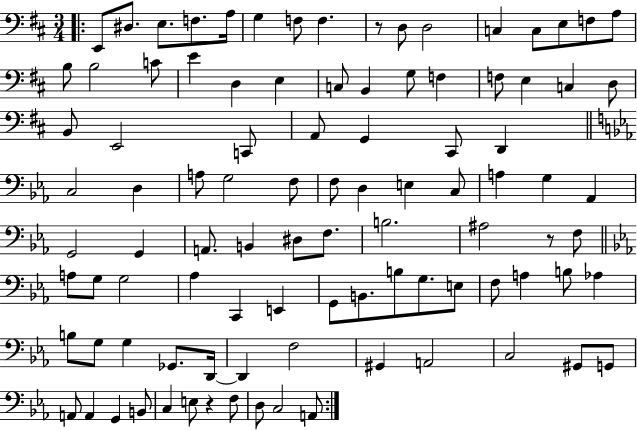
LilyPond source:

{
  \clef bass
  \numericTimeSignature
  \time 3/4
  \key d \major
  \repeat volta 2 { \bar ".|:" e,8 dis8. e8. f8. a16 | g4 f8 f4. | r8 d8 d2 | c4 c8 e8 f8 a8 | \break b8 b2 c'8 | e'4 d4 e4 | c8 b,4 g8 f4 | f8 e4 c4 d8 | \break b,8 e,2 c,8 | a,8 g,4 cis,8 d,4 | \bar "||" \break \key ees \major c2 d4 | a8 g2 f8 | f8 d4 e4 c8 | a4 g4 aes,4 | \break g,2 g,4 | a,8. b,4 dis8 f8. | b2. | ais2 r8 f8 | \break \bar "||" \break \key ees \major a8 g8 g2 | aes4 c,4 e,4 | g,8 b,8. b8 g8. e8 | f8 a4 b8 aes4 | \break b8 g8 g4 ges,8. d,16~ | d,4 f2 | gis,4 a,2 | c2 gis,8 g,8 | \break a,8 a,4 g,4 b,8 | c4 e8 r4 f8 | d8 c2 a,8 | }
}